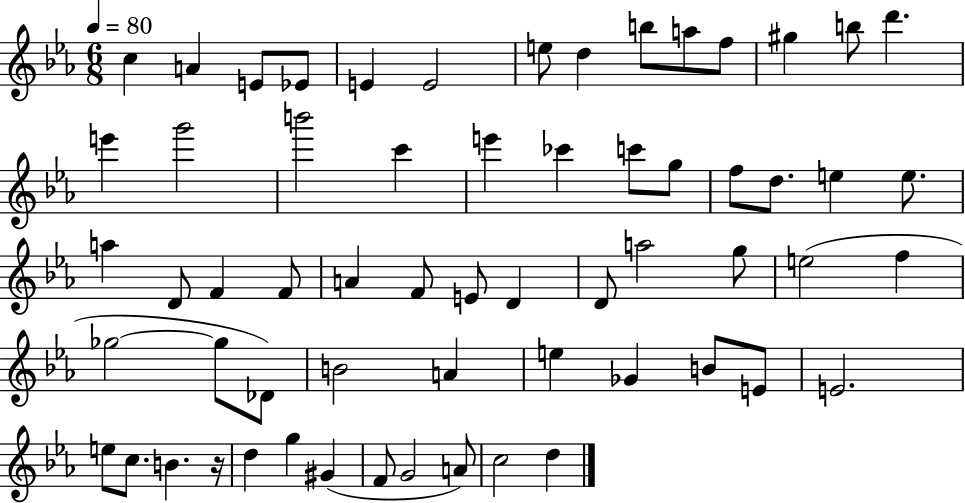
X:1
T:
M:6/8
L:1/8
Q:1/4=80
K:Eb
c2 =A2 =E _E | =E2 =E4 | =e d2 =b =a f | ^g2 =b d'3 |
=e'2 g'4 | =b'4 c'2 | =e'2 _c'2 =c' g | f d3/2 =e2 =e3/2 |
=a2 D F2 F | =A2 F =E D2 | D =a4 g | (=e4 f2 |
_g4- _g _D) | =B4 =A2 | =e2 _G2 =B =E | =E6 |
=e c3/2 =B3 z/2 | d2 g2 (^G2 | F G4 =A) | c4 d2 |]